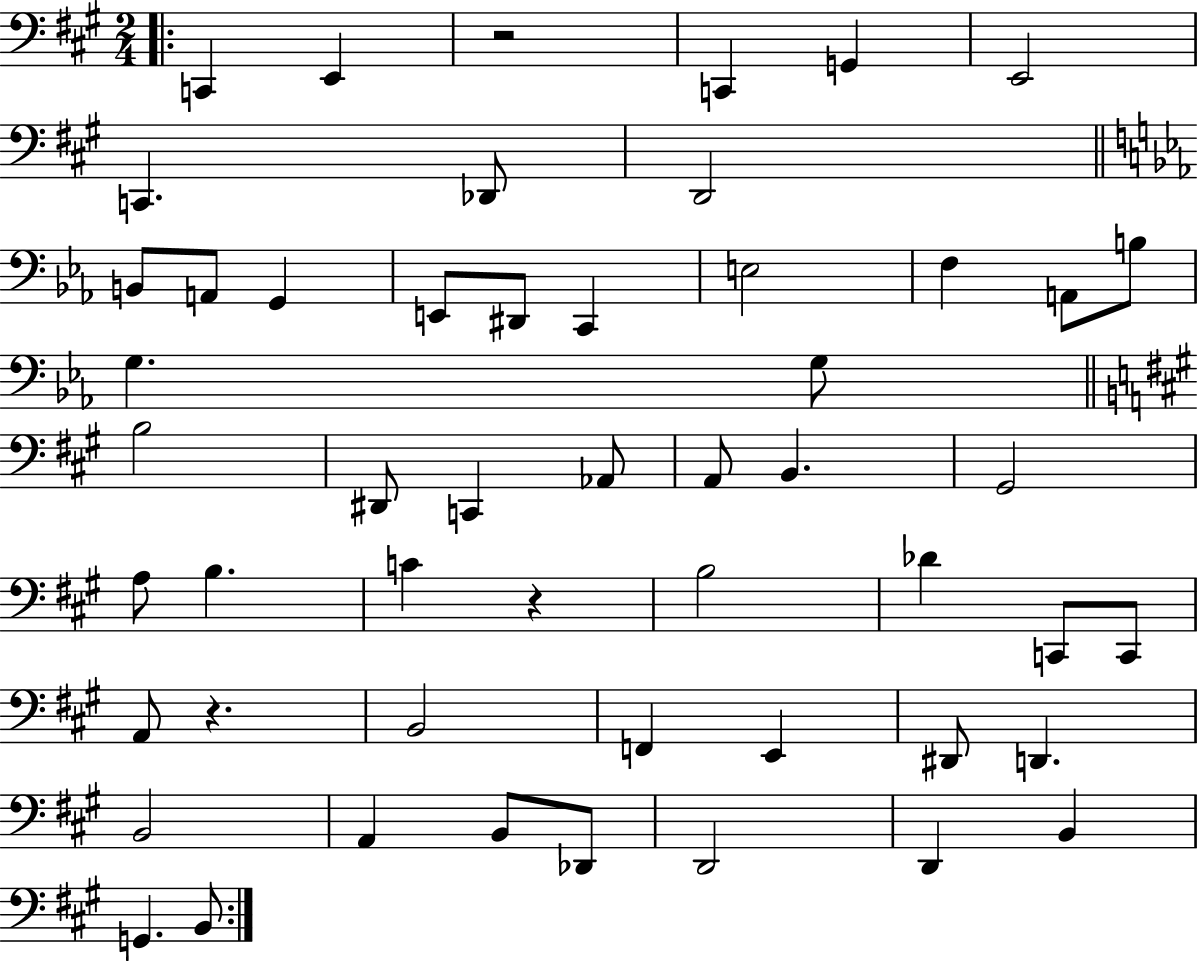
X:1
T:
M:2/4
L:1/8
K:A clef=bass
|: =C,,2 E,,2 | z4 | =C,,2 =G,,2 | E,,4 |
=C,,3 _D,, | D,,4 ||
K:Eb clef=bass
=B,, =A,, G,,2 | =E,, ^D,, C,,2 | =E,4 | F,2 =A,, =B, |
G,3 G, ||
K:A clef=bass
B,4 | ^D,, =C,,2 _A,, | A,, B,,3 | G,,4 |
A, B,3 | =C2 z2 | B,4 | _D2 =C,, =C,, |
A,, z3 | B,,4 | =F,,2 E,,2 | ^D,, =D,,3 |
B,,4 | A,,2 B,, _D,, | D,,4 | D,,2 B,,2 |
=G,,3 B,, :|